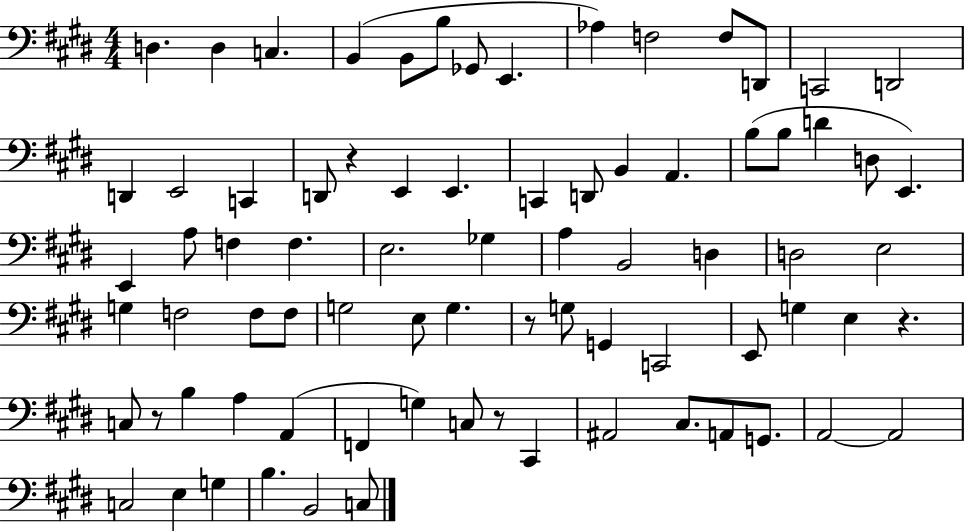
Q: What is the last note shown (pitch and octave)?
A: C3